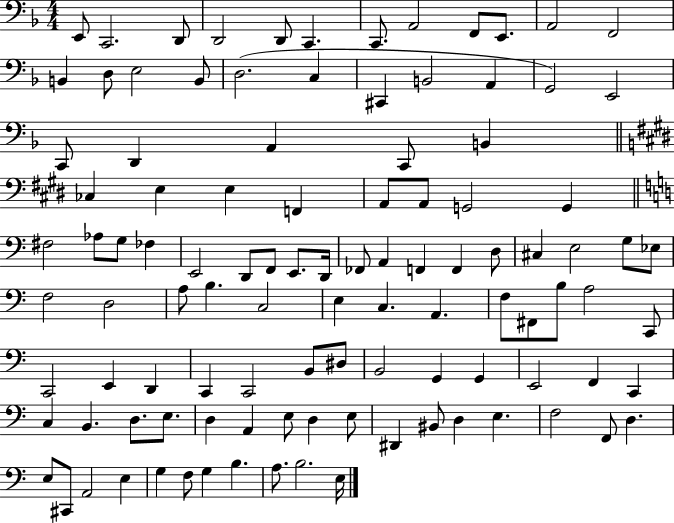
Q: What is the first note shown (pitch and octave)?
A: E2